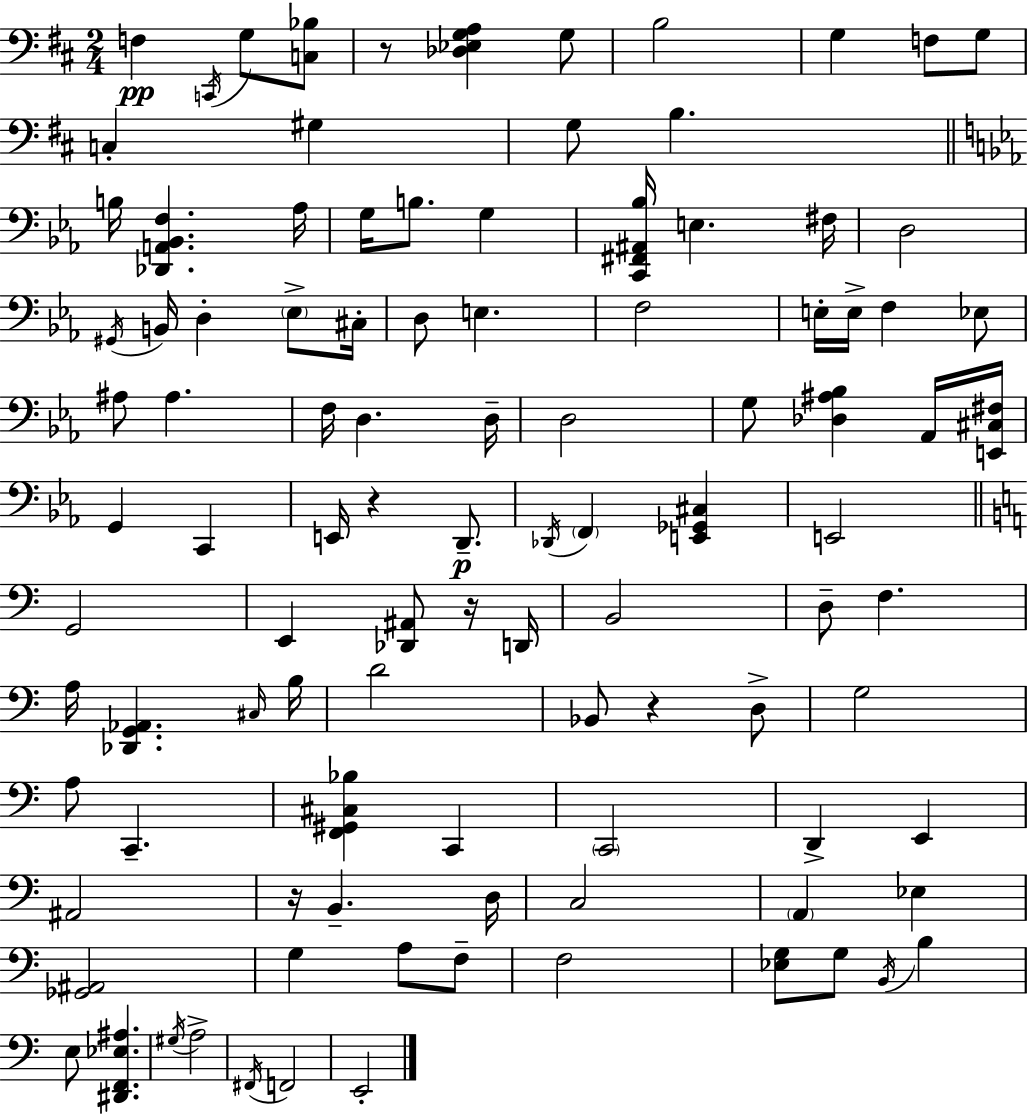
X:1
T:
M:2/4
L:1/8
K:D clef=bass
!pp!=F,2 {/=C,,/2} G, [=C,_B,] | z [_D,_E,G,A,]2 G, | B,4 | G,2 =F, G, |
.=C,2 ^G,2 | G, B,3 ||
K:Eb clef=bass
=B,/2 [_D,,=A,,_B,,F,]3 _A,/2 | G,/2 =B,3/2 G,2 | [C,,^F,,^A,,B,]/2 =E,3 ^F,/2 | D,4 |
{/^G,,/2} =B,,/2 .D,2 !accent!E, .^C,/2 | D, =E,3 | F,4 | .=E,/2 !accent!=E,/2 F,2 _E, |
^A, ^A,3 | F,/2 D,3 !tenuto!D,/2 | D,4 | G, [_D,^A,B,]2 _A,,/2 [=E,,^C,^F,]/2 |
G,,2 C,,2 | =E,,/2 z2 !p!!tenuto!D,,3/2 | {/_D,,/2} F,,2 [=E,,_G,,^C,]2 | =E,,4 ||
K:Am clef=bass
G,,4 | E,,2 [_D,,^A,,] z/2 =D,,/2 | B,,4 | !tenuto!D, F,3 |
A,/2 [_D,,G,,_A,,]3 {^C,/2} B,/2 | D4 | _B,, z2 !accent!D, | G,4 |
A, !tenuto!C,,3 | [F,,^G,,^C,_B,]2 =C,,2 | C,,4 | !accent!D,,2 E,,2 |
^A,,4 | z/2 !tenuto!B,,3 D,/2 | C,4 | A,,2 _E,2 |
[_G,,^A,,]4 | G,2 A, !tenuto!F, | F,4 | [_E,G,] G, {/B,,/2} B,2 |
E, [^D,,F,,_E,^A,]3 | {/^G,/2} !accent!A,4 | {/^F,,/2} =F,,4 | .E,,4 |]